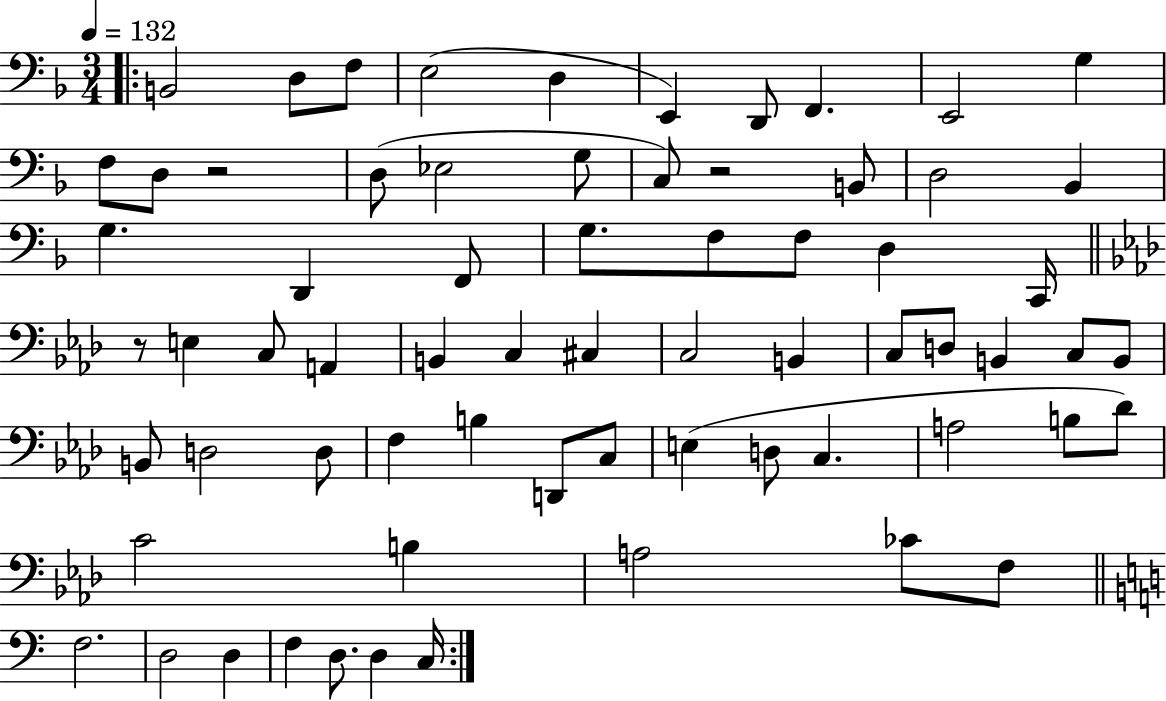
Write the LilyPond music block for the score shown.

{
  \clef bass
  \numericTimeSignature
  \time 3/4
  \key f \major
  \tempo 4 = 132
  \repeat volta 2 { \bar ".|:" b,2 d8 f8 | e2( d4 | e,4) d,8 f,4. | e,2 g4 | \break f8 d8 r2 | d8( ees2 g8 | c8) r2 b,8 | d2 bes,4 | \break g4. d,4 f,8 | g8. f8 f8 d4 c,16 | \bar "||" \break \key f \minor r8 e4 c8 a,4 | b,4 c4 cis4 | c2 b,4 | c8 d8 b,4 c8 b,8 | \break b,8 d2 d8 | f4 b4 d,8 c8 | e4( d8 c4. | a2 b8 des'8) | \break c'2 b4 | a2 ces'8 f8 | \bar "||" \break \key a \minor f2. | d2 d4 | f4 d8. d4 c16 | }
}